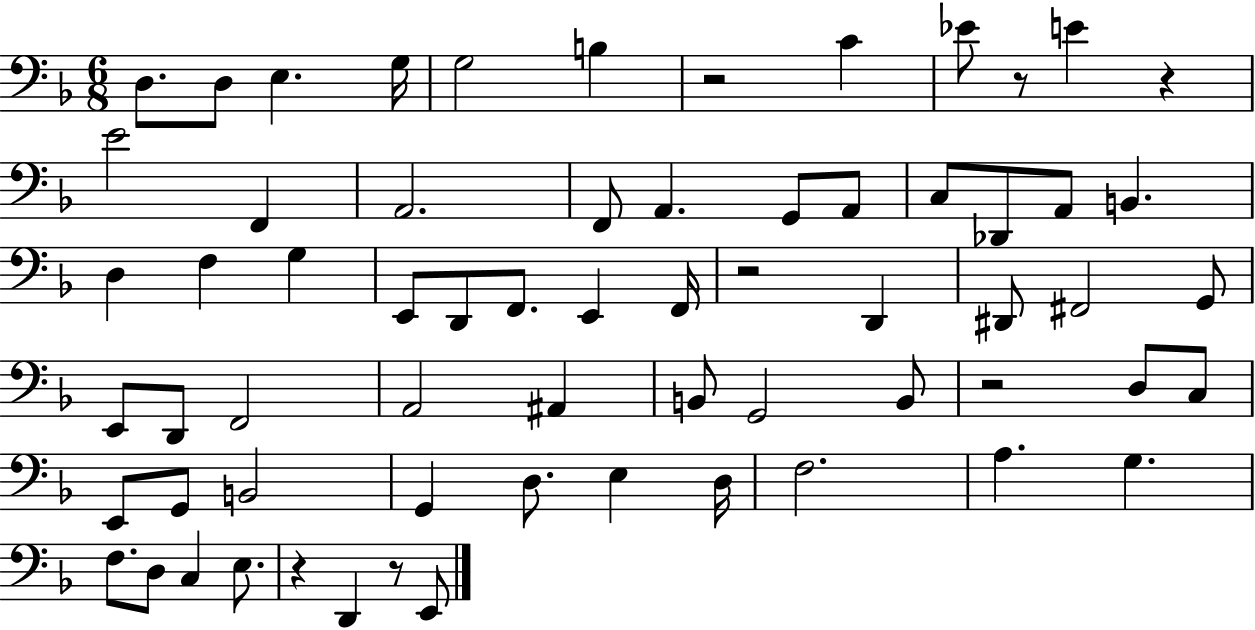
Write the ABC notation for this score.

X:1
T:
M:6/8
L:1/8
K:F clef=bass
D,3/2 D, E,3 G,/2 | G,4 =B,2 | z4 C2 | _E z =E2 z2 |
E4 F,,2 | A,,6 | F,, A,,3 G,, A,, | C, _D,, A,, =B,,3 |
D,2 F,2 G,2 | E,, D,, F,,3/2 E,,2 F,,/2 | z4 D,,2 | ^D,, ^F,,4 G,, |
E,, D,, F,,4 | A,,4 ^A,,2 | =B,, G,,4 =B,, | z4 D, C, |
E,, G,, =B,,4 | G,,2 D,3/2 E,2 D,/2 | F,6 | A,3 G,3 |
F,3/2 D, C,2 E,3/2 | z2 D,,2 z E,, |]